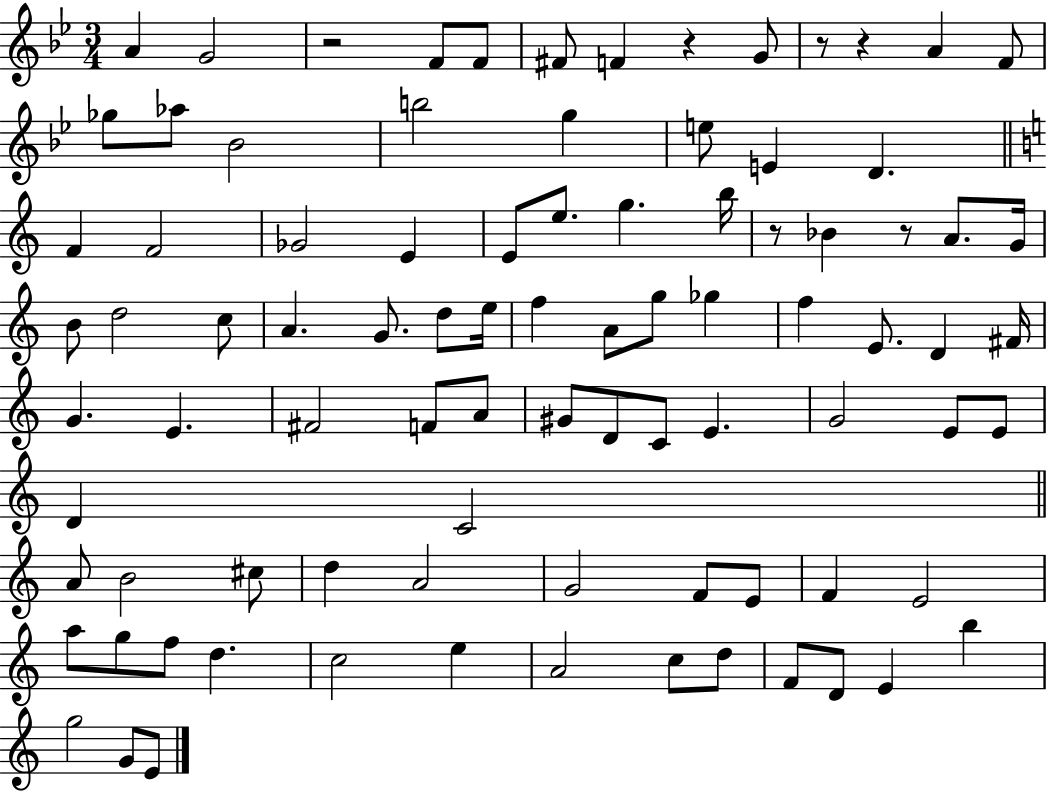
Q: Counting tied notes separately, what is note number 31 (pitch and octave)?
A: C5